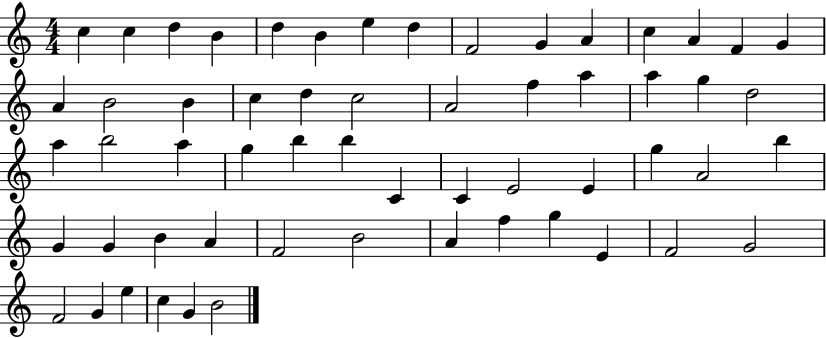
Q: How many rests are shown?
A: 0